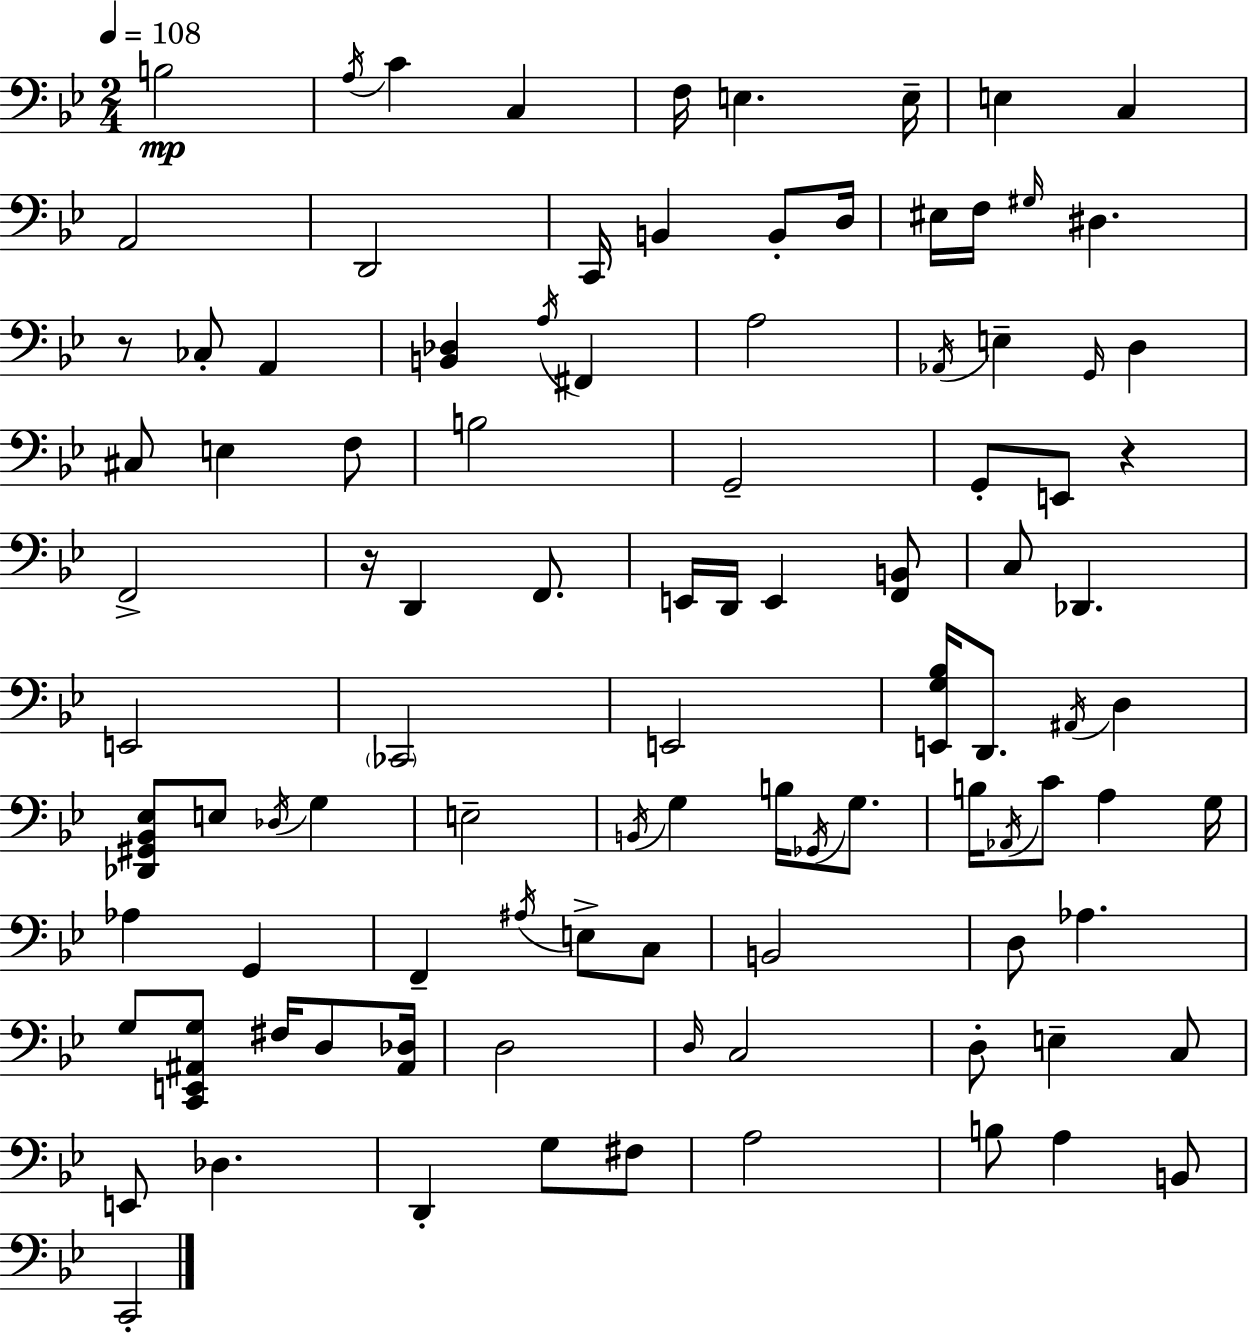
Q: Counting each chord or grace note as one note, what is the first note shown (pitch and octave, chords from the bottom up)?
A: B3